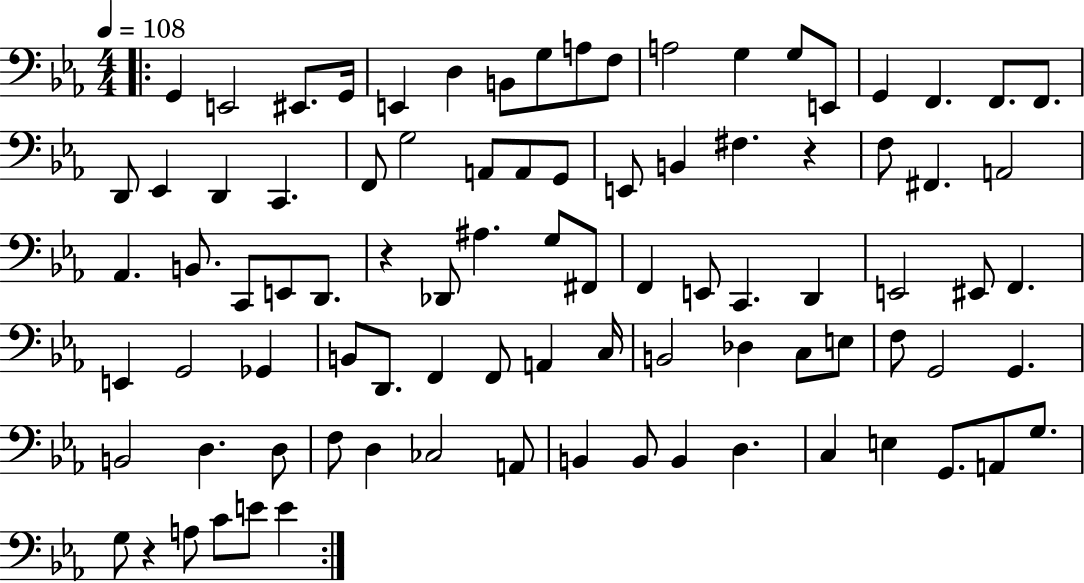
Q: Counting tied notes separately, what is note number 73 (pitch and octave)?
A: B2